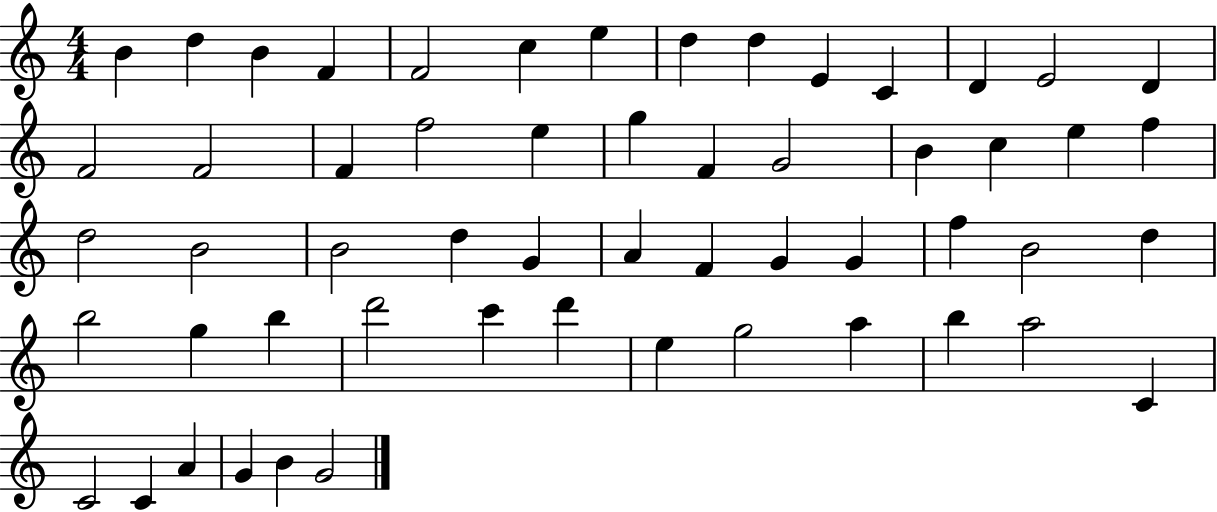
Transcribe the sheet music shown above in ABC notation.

X:1
T:
M:4/4
L:1/8
K:C
B2 d2 B2 F2 | F4 c2 e2 | d2 d2 E2 C2 | D2 E4 D2 |
F4 F4 | F2 f4 e2 | g2 F2 G4 | B2 c2 e2 f2 |
d4 B4 | B4 d2 G2 | A2 F2 G2 G2 | f2 B4 d2 |
b4 g2 b2 | d'4 c'2 d'2 | e2 g4 a2 | b2 a4 C2 |
C4 C2 A2 | G2 B2 G4 |]